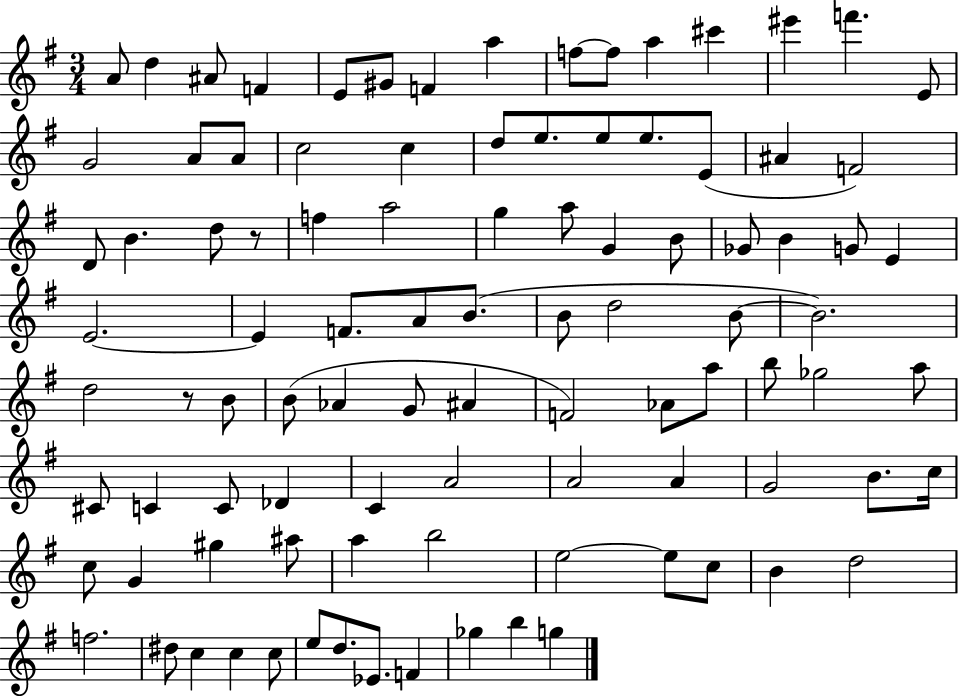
X:1
T:
M:3/4
L:1/8
K:G
A d2 ^A =F2 | E ^G =F2 a2 | =f- =f a2 ^c'2 | ^e'2 =f'3 =E |
G4 A A | c4 c2 | d e3/2 e e3/2 (E | ^A2 =F4) |
D B3 d z | =f2 a4 | g2 a G2 B | _G B2 =G E2 |
E6- | E2 =F3/2 A (B3/2 | B d4 B- | B6) |
d4 z B | (B _A2 G ^A2 | =F4) _A =a | b _g4 a |
^C =C2 =C _D2 | C2 A4 | A4 A2 | G4 B3/2 c/2 |
c G2 ^g2 ^a | a2 b4 | e4- e c | B2 d4 |
=f6 | ^d c2 c2 c | e d3/2 _E3/2 =F2 | _g2 b2 =g2 |]